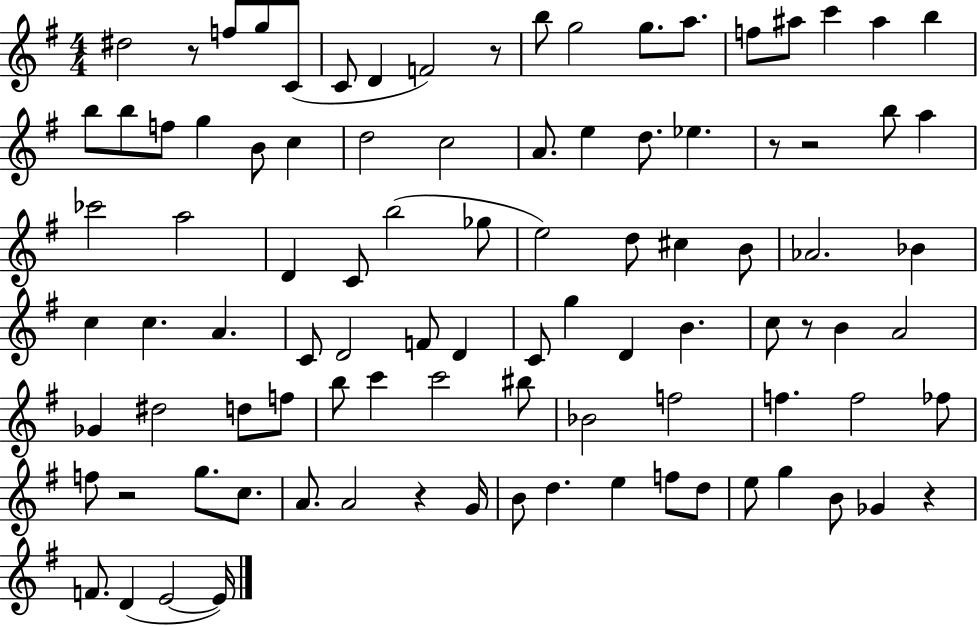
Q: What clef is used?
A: treble